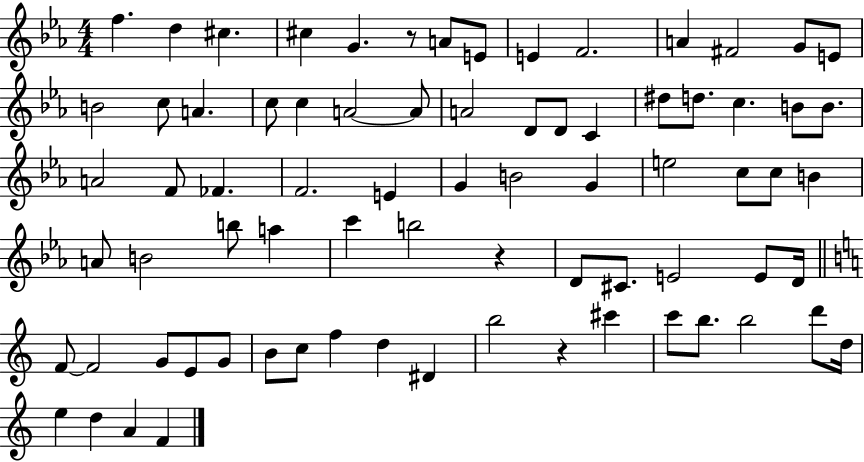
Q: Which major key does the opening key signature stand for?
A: Eb major